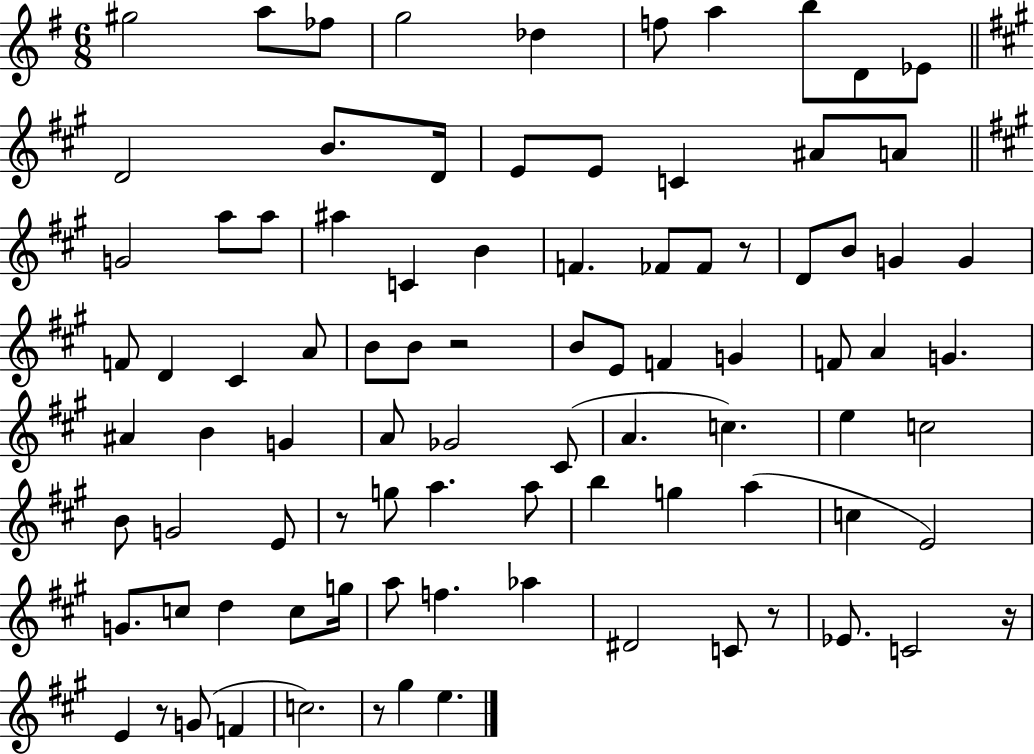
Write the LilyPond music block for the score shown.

{
  \clef treble
  \numericTimeSignature
  \time 6/8
  \key g \major
  gis''2 a''8 fes''8 | g''2 des''4 | f''8 a''4 b''8 d'8 ees'8 | \bar "||" \break \key a \major d'2 b'8. d'16 | e'8 e'8 c'4 ais'8 a'8 | \bar "||" \break \key a \major g'2 a''8 a''8 | ais''4 c'4 b'4 | f'4. fes'8 fes'8 r8 | d'8 b'8 g'4 g'4 | \break f'8 d'4 cis'4 a'8 | b'8 b'8 r2 | b'8 e'8 f'4 g'4 | f'8 a'4 g'4. | \break ais'4 b'4 g'4 | a'8 ges'2 cis'8( | a'4. c''4.) | e''4 c''2 | \break b'8 g'2 e'8 | r8 g''8 a''4. a''8 | b''4 g''4 a''4( | c''4 e'2) | \break g'8. c''8 d''4 c''8 g''16 | a''8 f''4. aes''4 | dis'2 c'8 r8 | ees'8. c'2 r16 | \break e'4 r8 g'8( f'4 | c''2.) | r8 gis''4 e''4. | \bar "|."
}